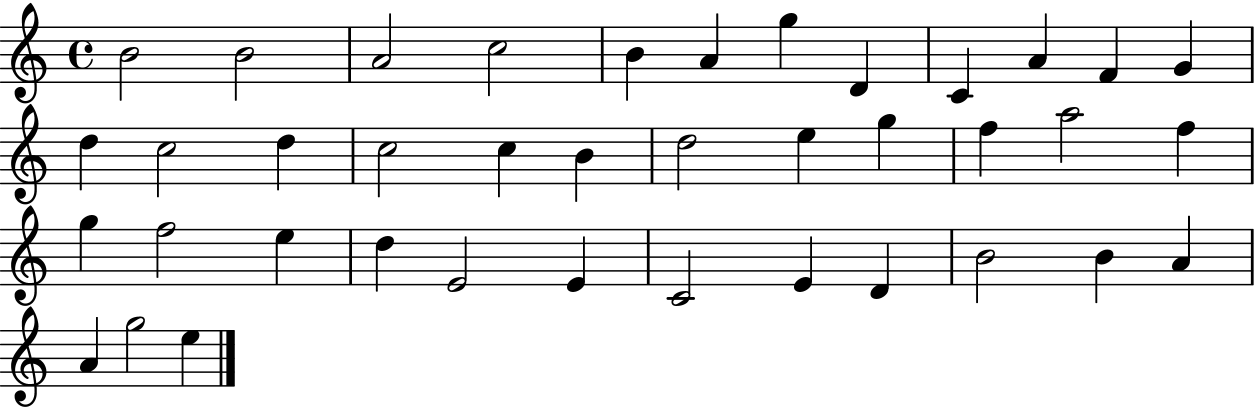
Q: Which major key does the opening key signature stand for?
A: C major